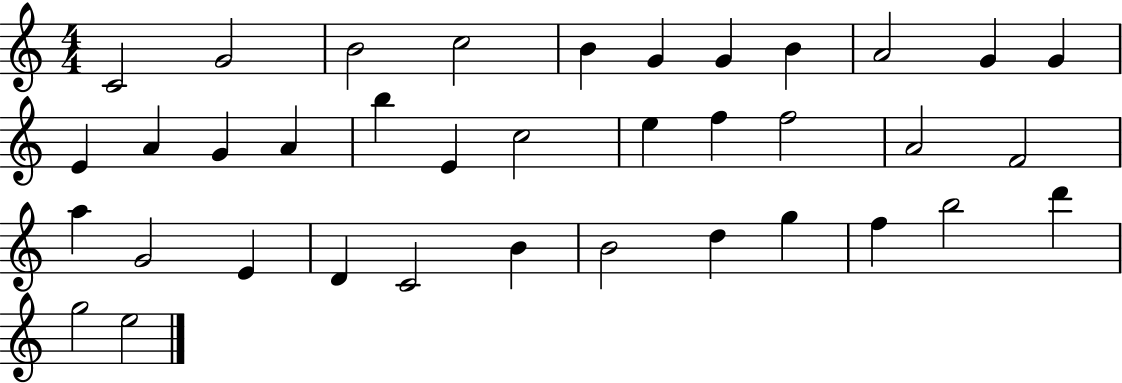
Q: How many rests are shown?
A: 0